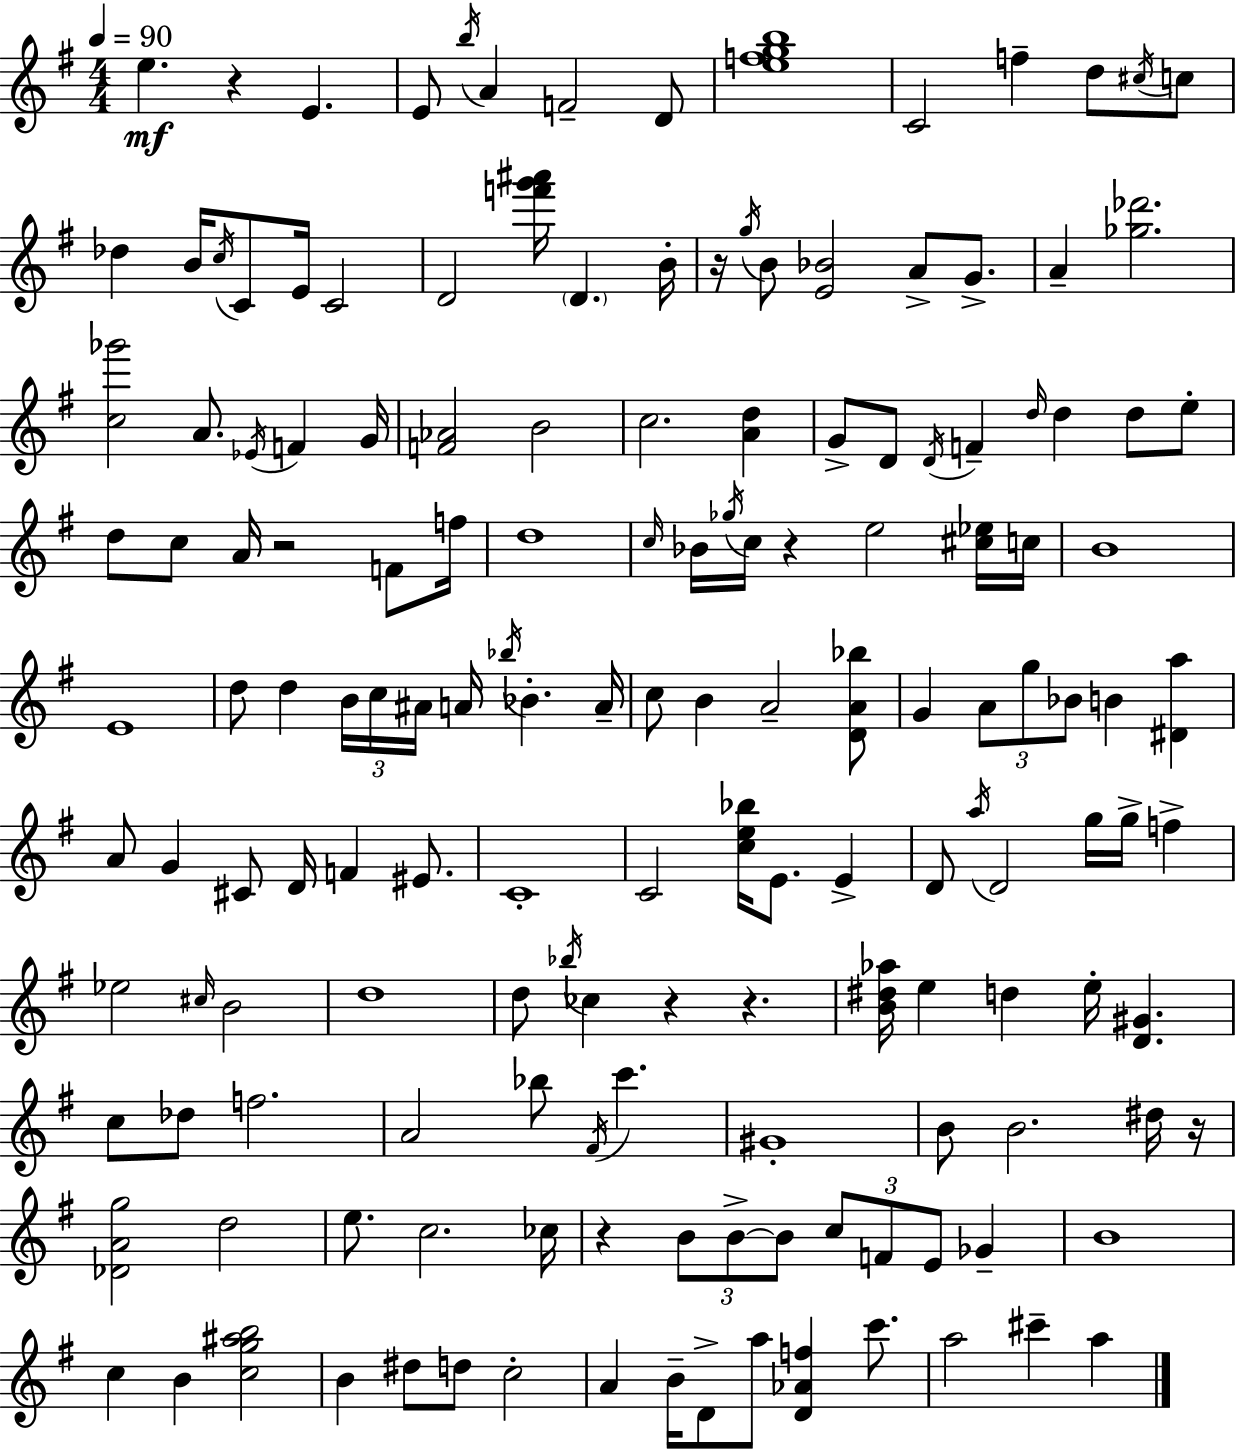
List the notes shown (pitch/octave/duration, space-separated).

E5/q. R/q E4/q. E4/e {B5/s} A4/q F4/h D4/e [E5,F5,G5,B5]/w C4/h F5/q D5/e {C#5/s} C5/e Db5/q B4/s {C5/s} C4/e E4/s C4/h D4/h [F6,G6,A#6]/s D4/q. B4/s R/s {G5/s} B4/e [E4,Bb4]/h A4/e G4/e. A4/q [Gb5,Db6]/h. [C5,Gb6]/h A4/e. {Eb4/s} F4/q G4/s [F4,Ab4]/h B4/h C5/h. [A4,D5]/q G4/e D4/e {D4/s} F4/q {D5/s} D5/q D5/e E5/e D5/e C5/e A4/s R/h F4/e F5/s D5/w {C5/s} Bb4/s {Gb5/s} C5/s R/q E5/h [C#5,Eb5]/s C5/s B4/w E4/w D5/e D5/q 3(B4/s C5/s A#4/s) A4/s {Bb5/s} Bb4/q. A4/s C5/e B4/q A4/h [D4,A4,Bb5]/e G4/q 3(A4/e G5/e Bb4/e) B4/q [D#4,A5]/q A4/e G4/q C#4/e D4/s F4/q E#4/e. C4/w C4/h [C5,E5,Bb5]/s E4/e. E4/q D4/e {A5/s} D4/h G5/s G5/s F5/q Eb5/h {C#5/s} B4/h D5/w D5/e {Bb5/s} Cb5/q R/q R/q. [B4,D#5,Ab5]/s E5/q D5/q E5/s [D4,G#4]/q. C5/e Db5/e F5/h. A4/h Bb5/e {F#4/s} C6/q. G#4/w B4/e B4/h. D#5/s R/s [Db4,A4,G5]/h D5/h E5/e. C5/h. Cb5/s R/q 3(B4/e B4/e B4/e) 3(C5/e F4/e E4/e) Gb4/q B4/w C5/q B4/q [C5,G5,A#5,B5]/h B4/q D#5/e D5/e C5/h A4/q B4/s D4/e A5/e [D4,Ab4,F5]/q C6/e. A5/h C#6/q A5/q